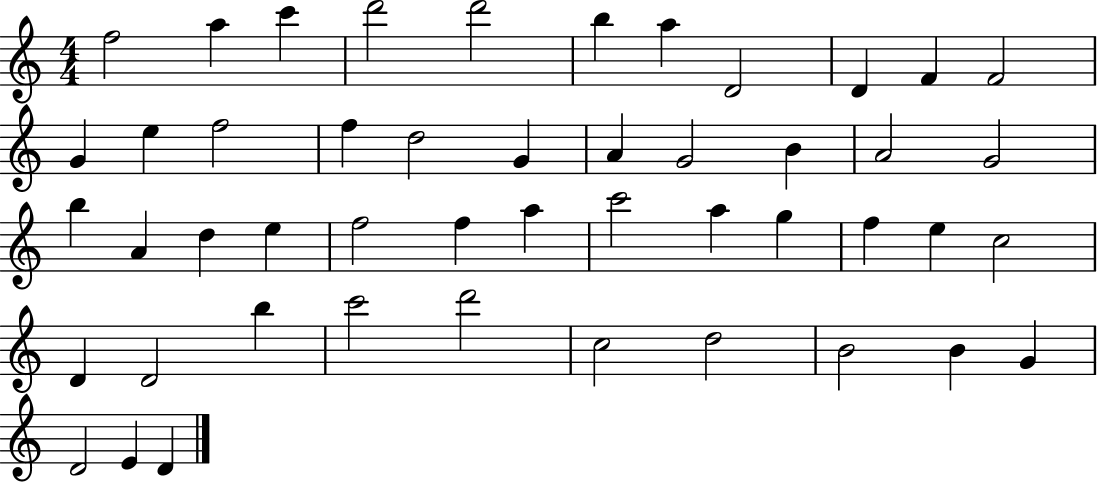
X:1
T:
M:4/4
L:1/8
K:C
f4 a2 c'2 | d'4 d'4 | b2 a2 D4 | D2 F2 F4 |
G2 e2 f4 | f2 d4 G2 | A2 G4 B2 | A4 G4 |
b2 A2 d2 e2 | f4 f2 a2 | c'4 a2 g2 | f2 e2 c4 |
D2 D4 b2 | c'4 d'4 | c4 d4 | B4 B2 G2 |
D4 E2 D2 |]